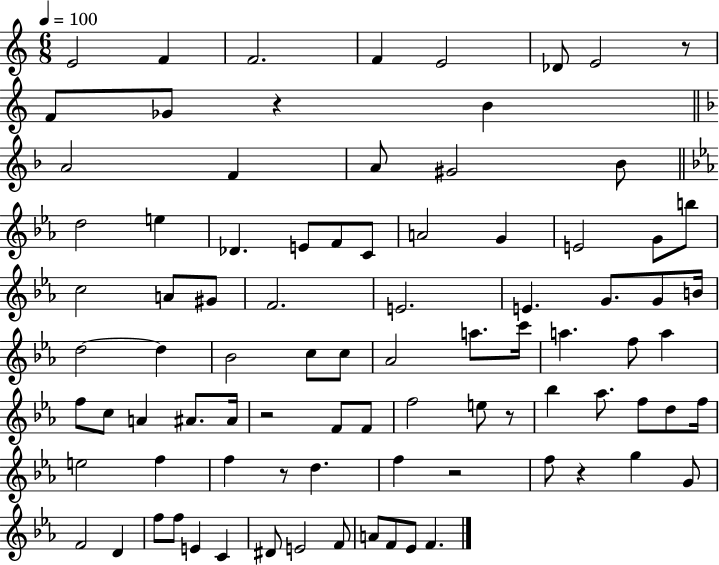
{
  \clef treble
  \numericTimeSignature
  \time 6/8
  \key c \major
  \tempo 4 = 100
  e'2 f'4 | f'2. | f'4 e'2 | des'8 e'2 r8 | \break f'8 ges'8 r4 b'4 | \bar "||" \break \key d \minor a'2 f'4 | a'8 gis'2 bes'8 | \bar "||" \break \key ees \major d''2 e''4 | des'4. e'8 f'8 c'8 | a'2 g'4 | e'2 g'8 b''8 | \break c''2 a'8 gis'8 | f'2. | e'2. | e'4. g'8. g'8 b'16 | \break d''2~ d''4 | bes'2 c''8 c''8 | aes'2 a''8. c'''16 | a''4. f''8 a''4 | \break f''8 c''8 a'4 ais'8. ais'16 | r2 f'8 f'8 | f''2 e''8 r8 | bes''4 aes''8. f''8 d''8 f''16 | \break e''2 f''4 | f''4 r8 d''4. | f''4 r2 | f''8 r4 g''4 g'8 | \break f'2 d'4 | f''8 f''8 e'4 c'4 | dis'8 e'2 f'8 | a'8 f'8 ees'8 f'4. | \break \bar "|."
}